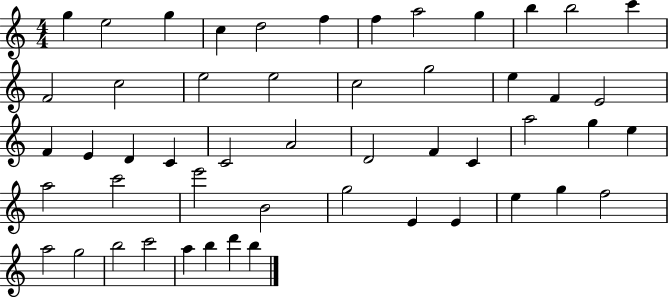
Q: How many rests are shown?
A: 0